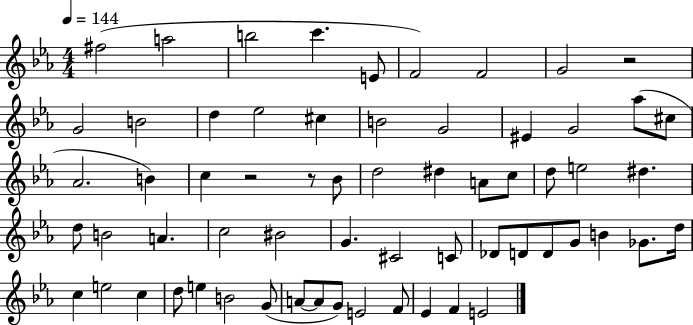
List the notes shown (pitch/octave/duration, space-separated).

F#5/h A5/h B5/h C6/q. E4/e F4/h F4/h G4/h R/h G4/h B4/h D5/q Eb5/h C#5/q B4/h G4/h E#4/q G4/h Ab5/e C#5/e Ab4/h. B4/q C5/q R/h R/e Bb4/e D5/h D#5/q A4/e C5/e D5/e E5/h D#5/q. D5/e B4/h A4/q. C5/h B#4/h G4/q. C#4/h C4/e Db4/e D4/e D4/e G4/e B4/q Gb4/e. D5/s C5/q E5/h C5/q D5/e E5/q B4/h G4/e A4/e A4/e G4/e E4/h F4/e Eb4/q F4/q E4/h